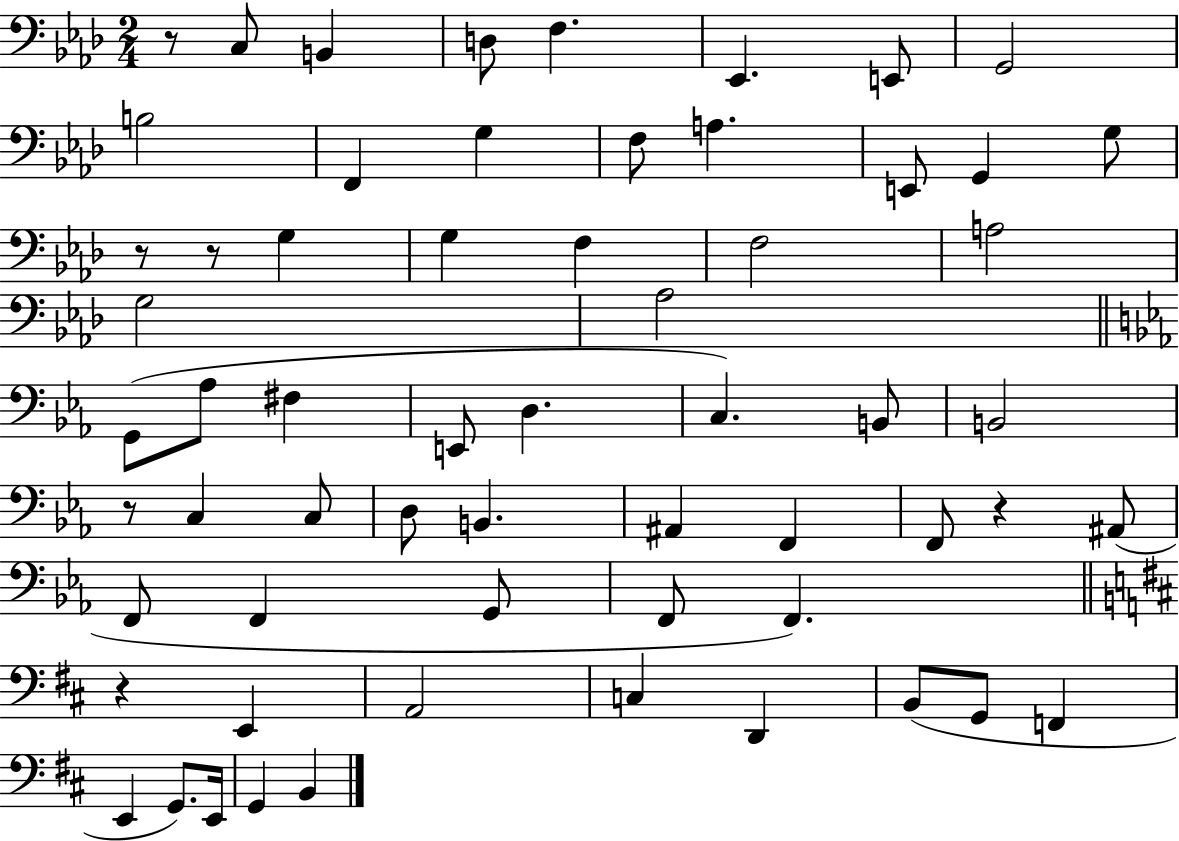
R/e C3/e B2/q D3/e F3/q. Eb2/q. E2/e G2/h B3/h F2/q G3/q F3/e A3/q. E2/e G2/q G3/e R/e R/e G3/q G3/q F3/q F3/h A3/h G3/h Ab3/h G2/e Ab3/e F#3/q E2/e D3/q. C3/q. B2/e B2/h R/e C3/q C3/e D3/e B2/q. A#2/q F2/q F2/e R/q A#2/e F2/e F2/q G2/e F2/e F2/q. R/q E2/q A2/h C3/q D2/q B2/e G2/e F2/q E2/q G2/e. E2/s G2/q B2/q